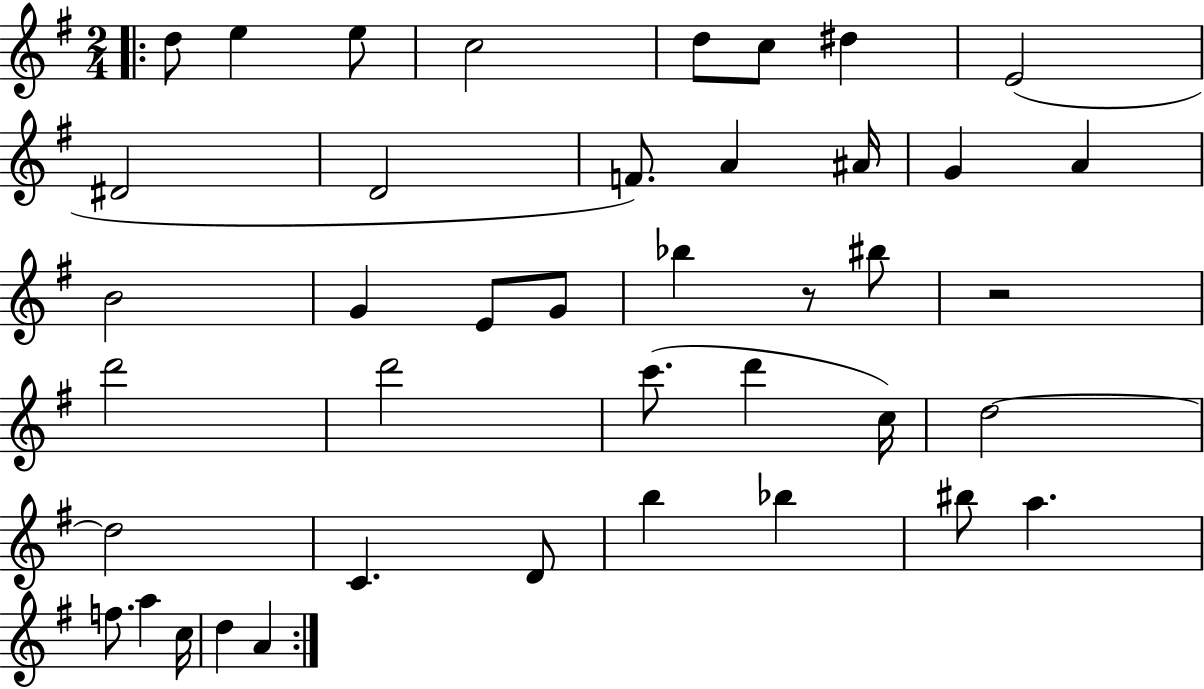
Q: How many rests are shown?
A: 2